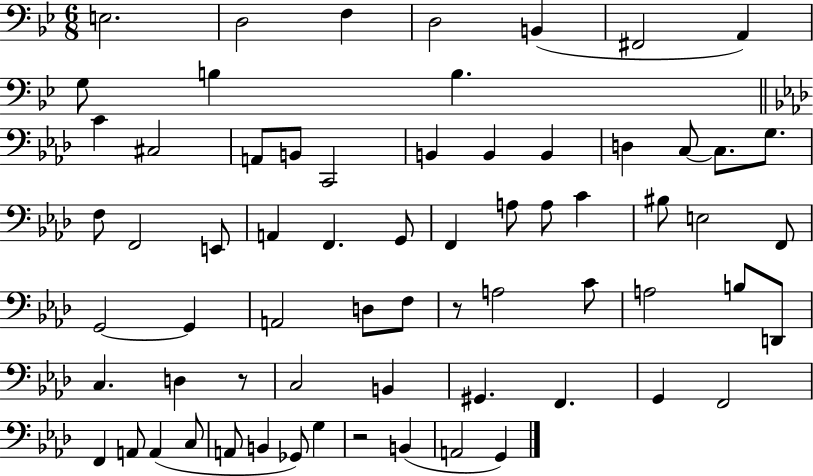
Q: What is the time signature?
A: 6/8